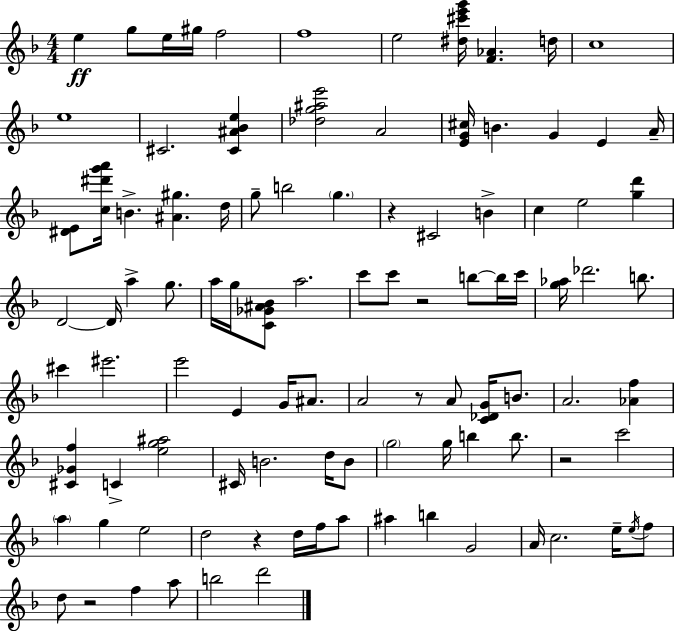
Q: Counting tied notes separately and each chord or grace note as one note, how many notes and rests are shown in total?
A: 100